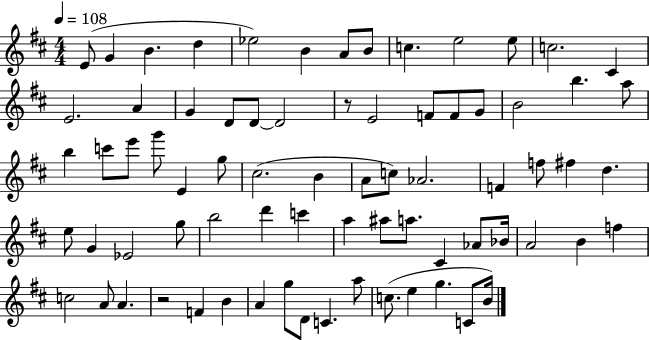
{
  \clef treble
  \numericTimeSignature
  \time 4/4
  \key d \major
  \tempo 4 = 108
  e'8( g'4 b'4. d''4 | ees''2) b'4 a'8 b'8 | c''4. e''2 e''8 | c''2. cis'4 | \break e'2. a'4 | g'4 d'8 d'8~ d'2 | r8 e'2 f'8 f'8 g'8 | b'2 b''4. a''8 | \break b''4 c'''8 e'''8 g'''8 e'4 g''8 | cis''2.( b'4 | a'8 c''8) aes'2. | f'4 f''8 fis''4 d''4. | \break e''8 g'4 ees'2 g''8 | b''2 d'''4 c'''4 | a''4 ais''8 a''8. cis'4 aes'8 bes'16 | a'2 b'4 f''4 | \break c''2 a'8 a'4. | r2 f'4 b'4 | a'4 g''8 d'8 c'4. a''8 | c''8.( e''4 g''4. c'8 b'16) | \break \bar "|."
}